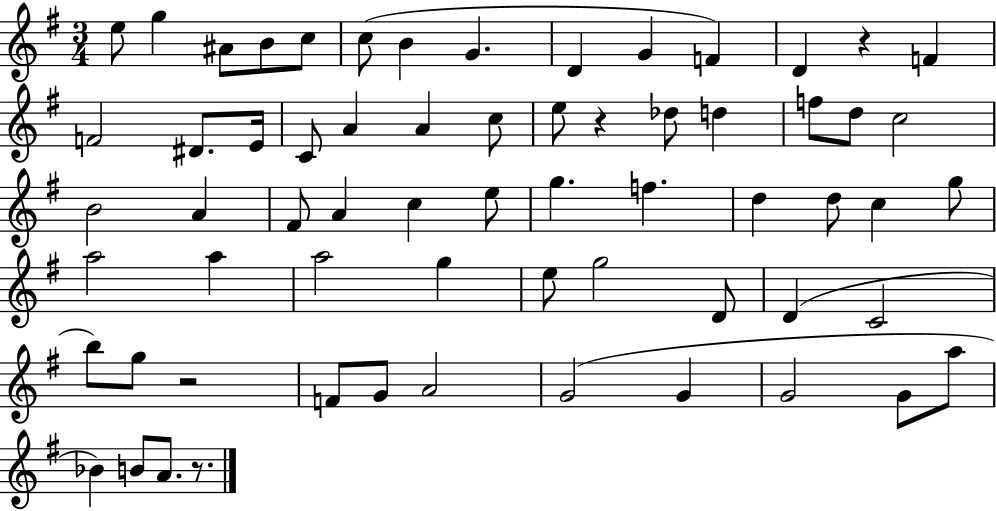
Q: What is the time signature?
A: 3/4